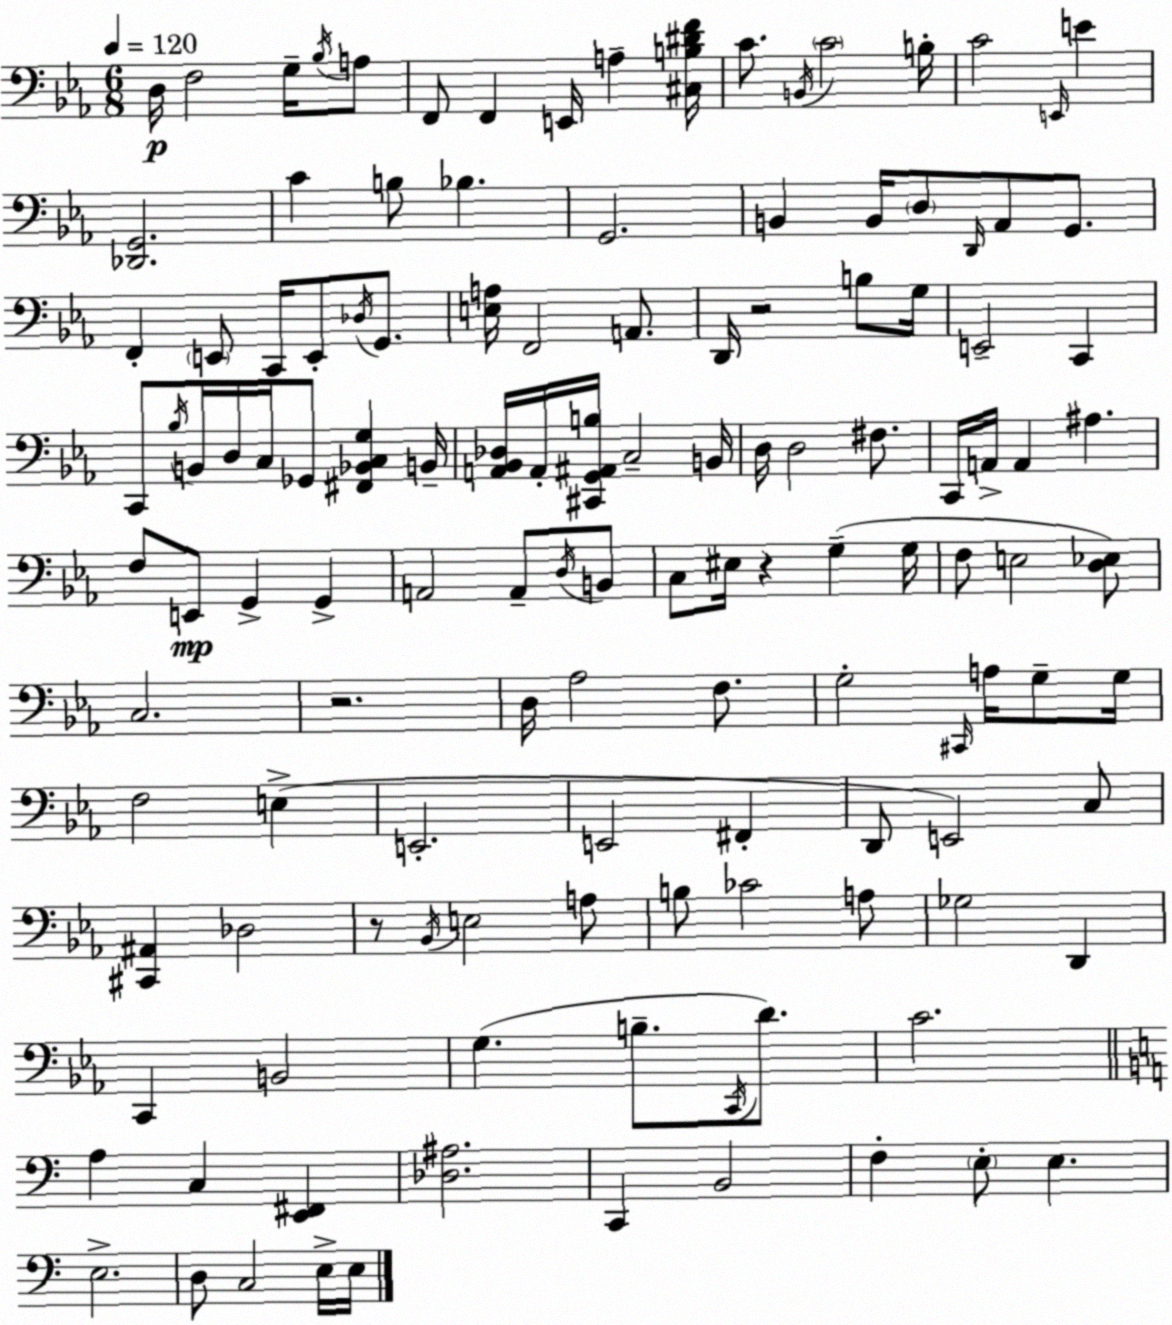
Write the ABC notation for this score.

X:1
T:
M:6/8
L:1/8
Q:1/4=120
K:Eb clef=bass
!p!D,/2 F,4 !tenuto!G,/2 {/B,/2} =A, | F,, F,,2 =E,,/2 !tenuto!=A,2 [^C,=B,^DF]/2 | C3/2 {/=B,,/2} C4 .=B,/2 | C4 {=E,,/2} =E2 |
[_D,,G,,]6 | C2 =B, _B,3 | G,,6 | =B,,2 =B,,/2 D, {D,,/2} A,, G,,3/2 |
.F,,2 =E,, C,,/2 .=E,, {/_D,/2} G,,3/2 | [=E,=A,]/2 F,,4 =A,,3/2 | D,,/2 z4 =B, G,/2 | !tenuto!=E,,4 C,,2 |
C,, {/B,/2} =B,,/2 D,/2 C,/2 _G,, [^F,,_B,,C,=G,]2 !tenuto!=B,,/2 | [=A,,B,,_D,]/2 .=A,,/2 [^C,,G,,^A,,=B,]/2 !tenuto!=C,4 =B,,/2 | D,/2 D,4 ^F,3/2 | C,,/2 !accent!=A,,/2 =A,,2 ^A,3 |
F, !mp!=E,, !accent!G,,2 !accent!G,,2 | =A,,4 !tenuto!=A,, {/D,/2} =B,, | C, ^E,/2 z2 (!tenuto!G,2 G,/2 | F, =E,4 [D,_E,]) |
C,6 | z6 | D,/2 A,4 F,3/2 | .G,4 {^C,,/2} =A,/2 !tenuto!G, G,/2 |
F,4 (!accent!=E,2 | .=E,,6 | =E,,4 .^F,,2 | D,, =E,,4) C, |
[^C,,^A,,]2 _D,4 | z {/B,,/2} =E,4 =A, | =B, _C4 =A, | _G,4 D,,2 |
C,,2 =B,,4 | (G,3 !tenuto!=B,3/2 {/C,,/2} D3/2) | C6 ||
K:Am clef=bass
A,2 C,2 [E,,^F,,]2 | [_D,^A,]6 | C,,2 B,,4 | .F,2 .E, E,3 |
!accent!E,6 | D, C,4 !accent!E,/2 E,/2 |]